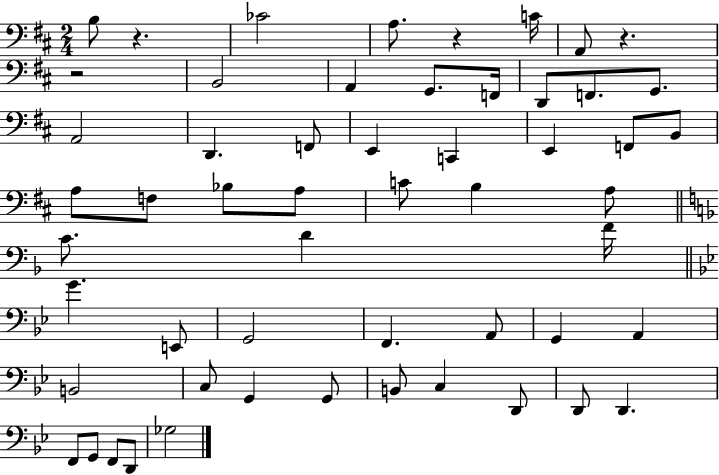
X:1
T:
M:2/4
L:1/8
K:D clef=bass
B, z3 | _C4 | A,3/2 z2 =C/2 | A,, z3 |
z4 | B,,4 | A,,2 G,,3/2 =F,,/2 | D,, =F,,3/2 G,,3/2 |
A,,4 | D,,3 =F,, | E,,2 =C,,2 | E,,2 =F,, B,, |
A, =F, _B, A, | =C B,2 A, ||
K:F clef=bass
C3/2 D2 F/2 ||
K:Bb clef=bass
G3 =E,, | G,,4 | F,,3 A,, | G,,2 A,,2 |
=B,,4 | C, G,,2 G,, | =B,, C,2 D,, | D,, D,,3 |
F,, G,, F,, D,, | _G,4 |]